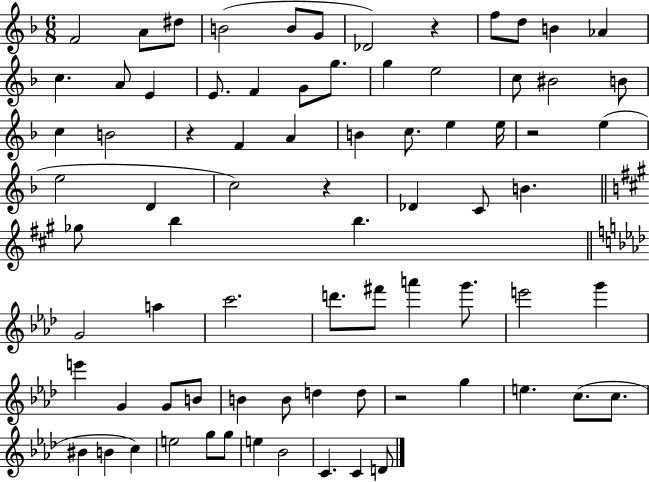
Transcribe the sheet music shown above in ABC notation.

X:1
T:
M:6/8
L:1/8
K:F
F4 A ^d | (=B4 =B G | _D4) z2 | f d =B2 _A2 |
c3 A E2 | E3/2 F2 G g3/2 | g2 e4 | c ^B4 =B |
c2 =B4 | z2 F2 A2 | =B2 c3/2 e2 e/2 | z4 (e2 |
e4 D2 | c4) z2 | _D2 C =B3 ||
K:A
_g b2 b3 ||
K:Ab
G4 =a2 | c'6 | =d'3/2 ^f' =a'2 g'3/2 | =e'4 g'2 |
=e'2 G2 G =B | =B2 =B =d2 =d | z4 g2 | =e3 (c3/2 c3/2 |
^B2 =B2 c2) | =e4 g g | =e2 B4 | C3 C2 =D |]